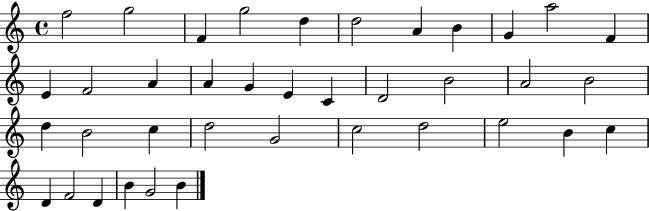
F5/h G5/h F4/q G5/h D5/q D5/h A4/q B4/q G4/q A5/h F4/q E4/q F4/h A4/q A4/q G4/q E4/q C4/q D4/h B4/h A4/h B4/h D5/q B4/h C5/q D5/h G4/h C5/h D5/h E5/h B4/q C5/q D4/q F4/h D4/q B4/q G4/h B4/q